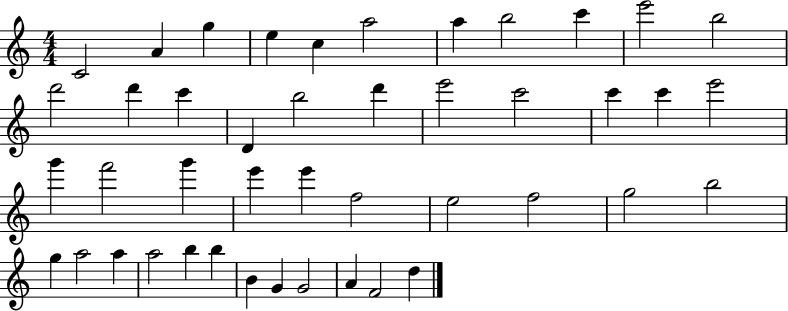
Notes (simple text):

C4/h A4/q G5/q E5/q C5/q A5/h A5/q B5/h C6/q E6/h B5/h D6/h D6/q C6/q D4/q B5/h D6/q E6/h C6/h C6/q C6/q E6/h G6/q F6/h G6/q E6/q E6/q F5/h E5/h F5/h G5/h B5/h G5/q A5/h A5/q A5/h B5/q B5/q B4/q G4/q G4/h A4/q F4/h D5/q